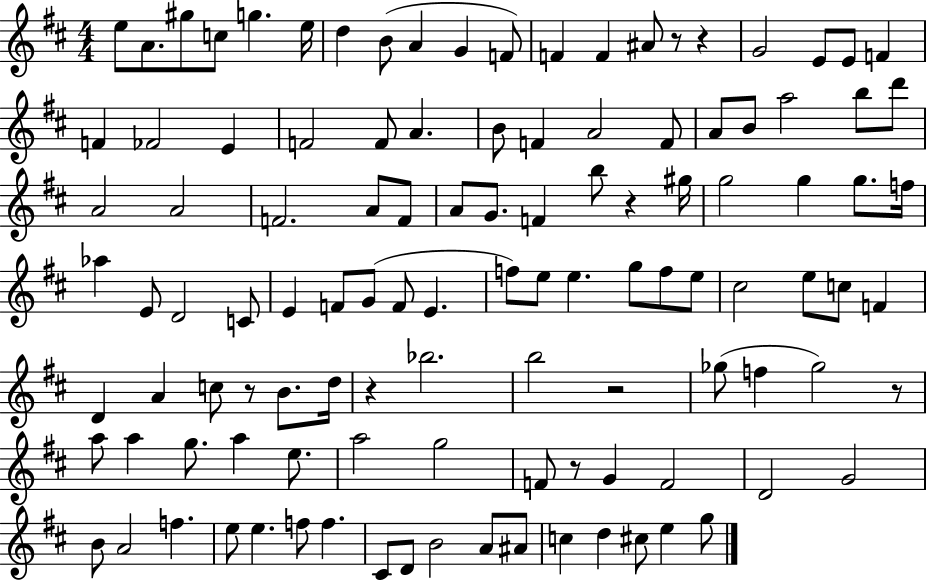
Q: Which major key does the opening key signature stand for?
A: D major